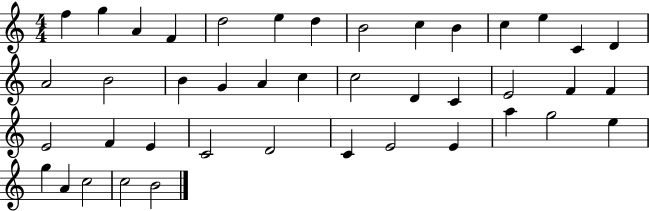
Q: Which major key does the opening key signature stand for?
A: C major